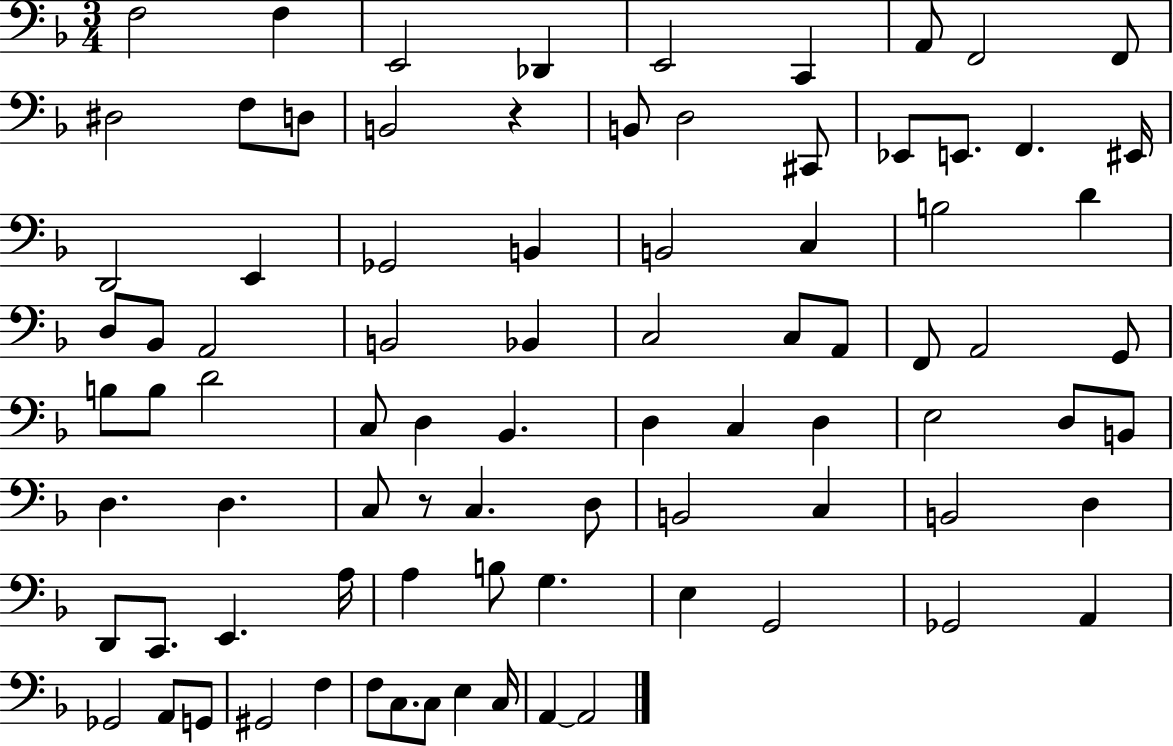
{
  \clef bass
  \numericTimeSignature
  \time 3/4
  \key f \major
  f2 f4 | e,2 des,4 | e,2 c,4 | a,8 f,2 f,8 | \break dis2 f8 d8 | b,2 r4 | b,8 d2 cis,8 | ees,8 e,8. f,4. eis,16 | \break d,2 e,4 | ges,2 b,4 | b,2 c4 | b2 d'4 | \break d8 bes,8 a,2 | b,2 bes,4 | c2 c8 a,8 | f,8 a,2 g,8 | \break b8 b8 d'2 | c8 d4 bes,4. | d4 c4 d4 | e2 d8 b,8 | \break d4. d4. | c8 r8 c4. d8 | b,2 c4 | b,2 d4 | \break d,8 c,8. e,4. a16 | a4 b8 g4. | e4 g,2 | ges,2 a,4 | \break ges,2 a,8 g,8 | gis,2 f4 | f8 c8. c8 e4 c16 | a,4~ a,2 | \break \bar "|."
}